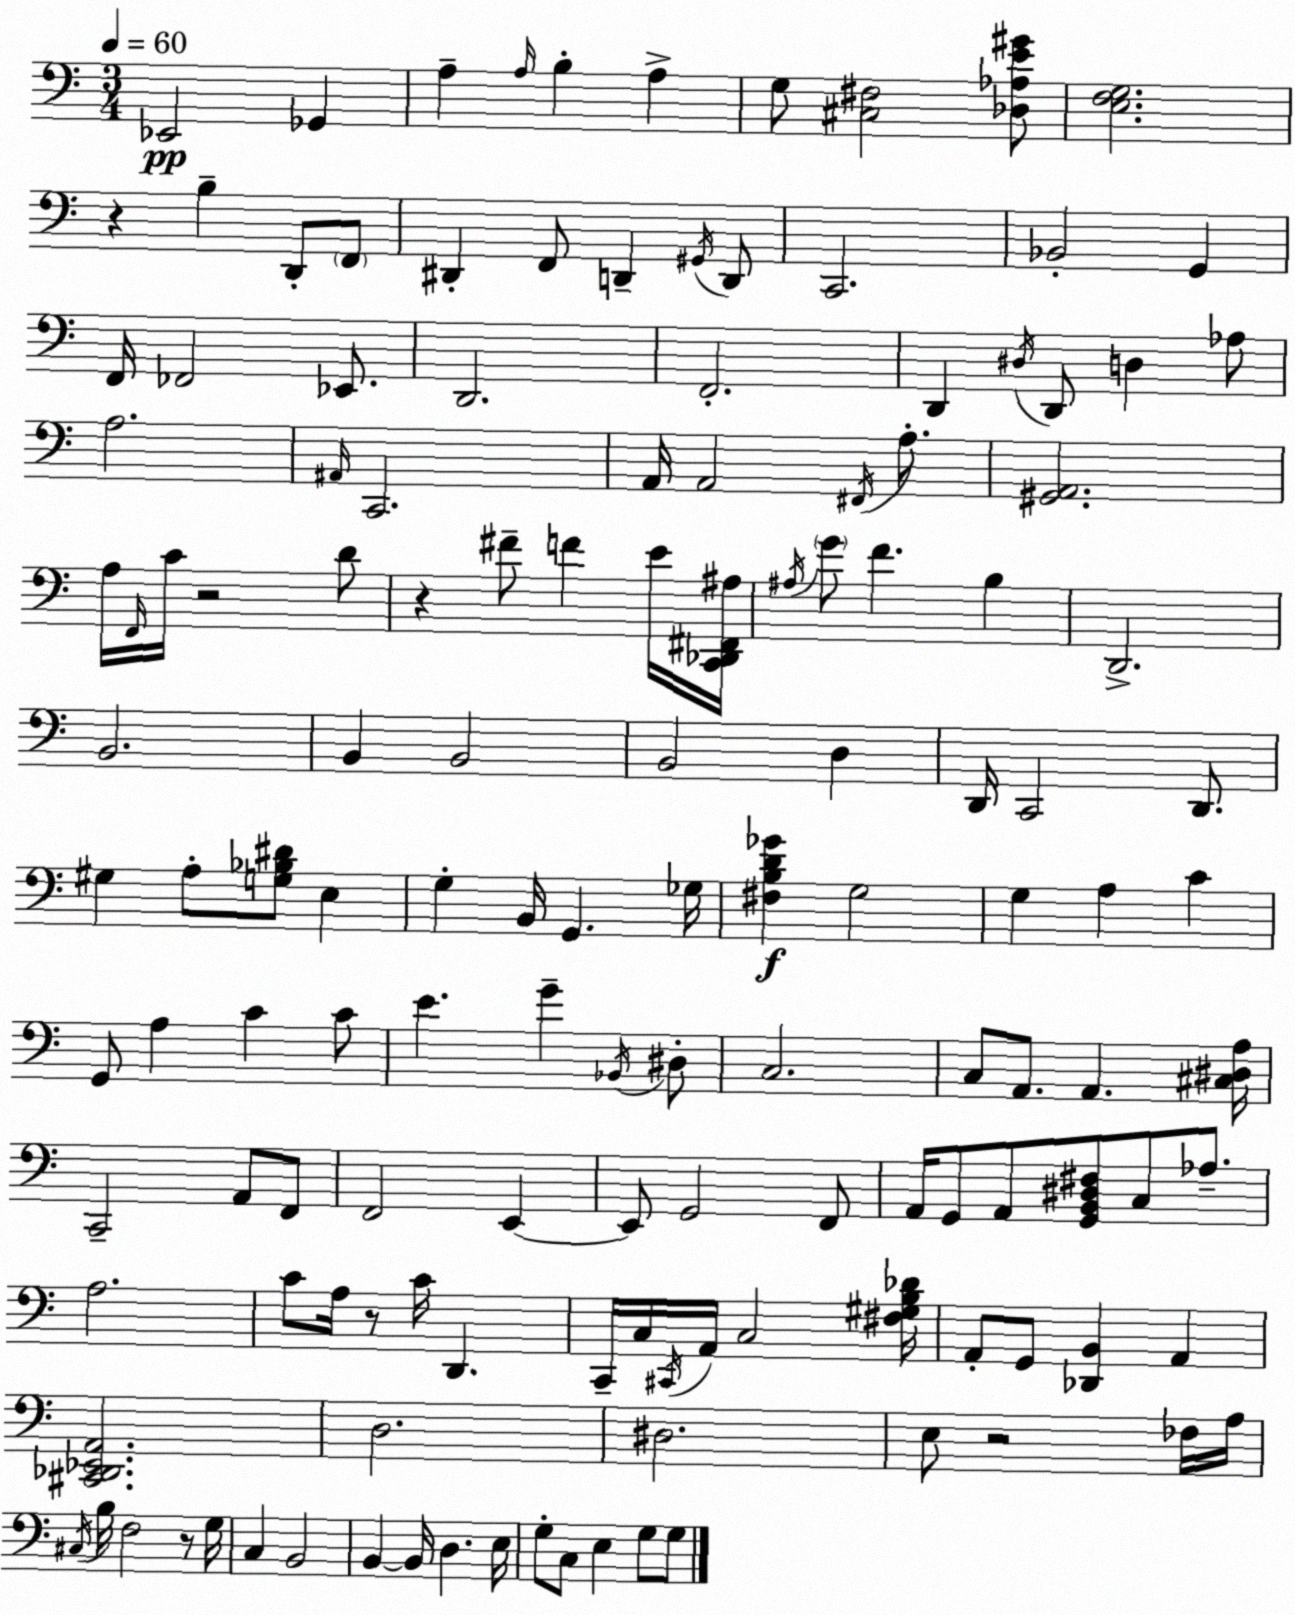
X:1
T:
M:3/4
L:1/8
Q:1/4=60
K:Am clef=bass
!pp!_E,,4 _G,,2 | !tenuto!A,2 {A,/2} .B,2 !accent!A,2 | G, [^C,^F,]4 [_D,_A,E^G] | [E,F,G,]6 |
z2 !tenuto!B,2 .D,, F,, | .^D,,2 F,, !tenuto!=D,,2 {/^G,,/2} =D,, | C,,6 | ._B,,4 G,,2 |
F,,/2 _F,,4 _E,,3/2 | D,,6 | .F,,6 | D,,2 {/^D,/2} =D,, =D,2 _A, |
A,6 | {^A,,/2} C,,6 | A,,/2 A,,4 {/^F,,/2} .A,3/2 | [^G,,A,,]6 |
A,/2 {F,,/2} C/2 z4 D | z2 !tenuto!^F =F2 E/2 [C,,_D,,^F,,^A,]/2 | {/^A,/2} G F3 B,2 | !accent!D,,6 |
B,,6 | B,,2 B,,4 | B,,4 D,2 | D,,/2 C,,4 D,,3/2 |
^G,2 .A, [=G,_B,^D] E,2 | .G,2 B,,/2 G,,3 _G,/2 | !f![^F,B,D_G]2 =G,4 | G,2 A,2 C2 |
G,, A,2 C2 C | E3 !tenuto!G2 {/_B,,/2} .^D, | C,6 | C, A,,3/2 A,,3 [^C,^D,A,]/2 |
!tenuto!C,,4 A,, F,, | F,,4 E,,2- | E,, G,,4 F,, | A,,/2 G,, A,, [G,,B,,^D,^F,] C, !tenuto!_A,3/2 |
A,6 | C A,/2 z C/2 D,,3 | !tenuto!C,,/2 C,/2 {/^C,,/2} A,,/2 =C,4 [^F,^G,B,_D]/2 | .A,, G,, [_D,,B,,]2 A,,2 |
[^C,,_D,,_E,,A,,]6 | D,6 | ^D,6 | E, z4 _F,/2 A,/2 |
{/^C,/2} B,/2 F,4 z G,/2 | C,2 B,,4 | B,,2- B,,/2 D,3 E,/2 | .G, C, E,2 G, G, |]